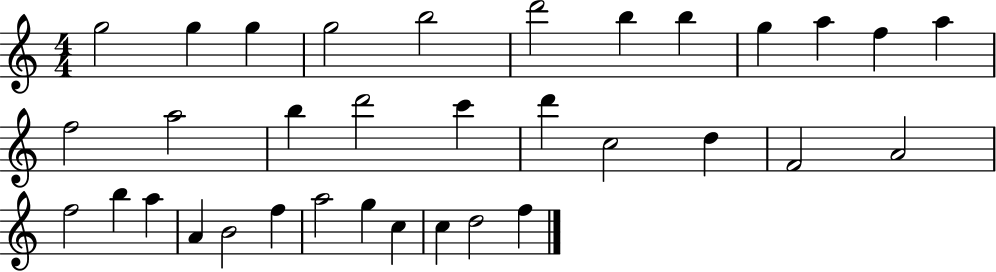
{
  \clef treble
  \numericTimeSignature
  \time 4/4
  \key c \major
  g''2 g''4 g''4 | g''2 b''2 | d'''2 b''4 b''4 | g''4 a''4 f''4 a''4 | \break f''2 a''2 | b''4 d'''2 c'''4 | d'''4 c''2 d''4 | f'2 a'2 | \break f''2 b''4 a''4 | a'4 b'2 f''4 | a''2 g''4 c''4 | c''4 d''2 f''4 | \break \bar "|."
}